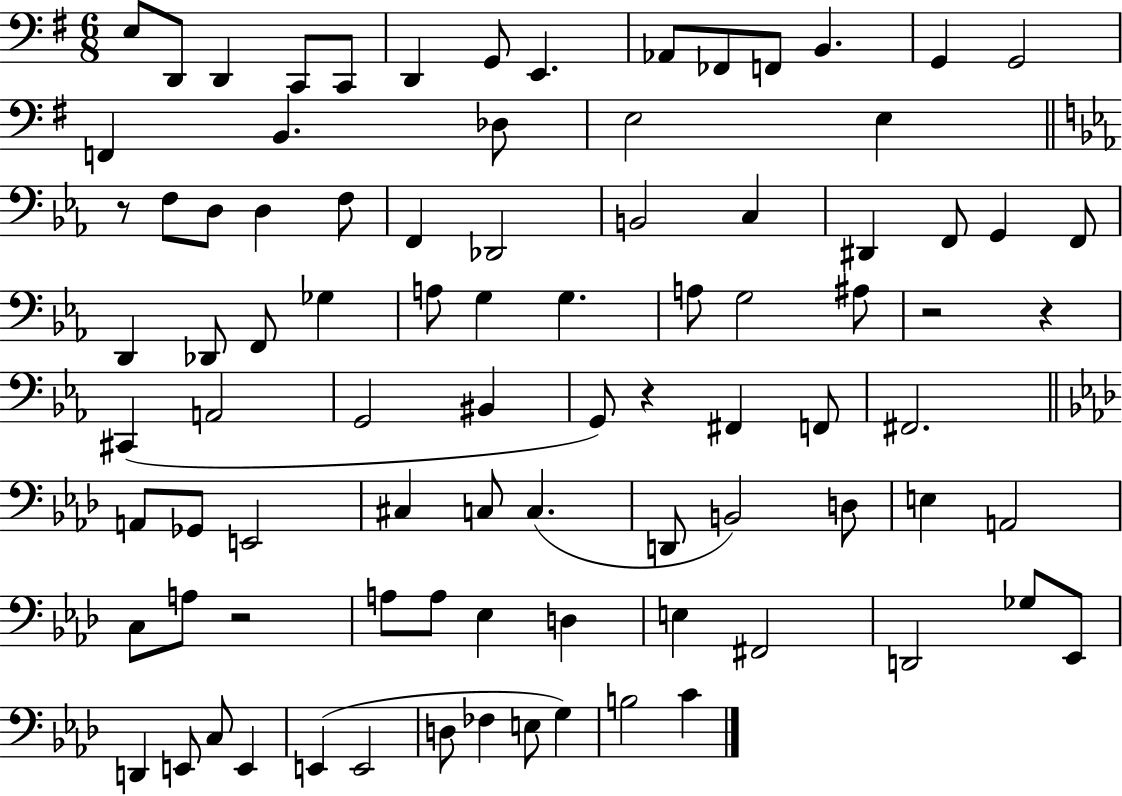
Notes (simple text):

E3/e D2/e D2/q C2/e C2/e D2/q G2/e E2/q. Ab2/e Fb2/e F2/e B2/q. G2/q G2/h F2/q B2/q. Db3/e E3/h E3/q R/e F3/e D3/e D3/q F3/e F2/q Db2/h B2/h C3/q D#2/q F2/e G2/q F2/e D2/q Db2/e F2/e Gb3/q A3/e G3/q G3/q. A3/e G3/h A#3/e R/h R/q C#2/q A2/h G2/h B#2/q G2/e R/q F#2/q F2/e F#2/h. A2/e Gb2/e E2/h C#3/q C3/e C3/q. D2/e B2/h D3/e E3/q A2/h C3/e A3/e R/h A3/e A3/e Eb3/q D3/q E3/q F#2/h D2/h Gb3/e Eb2/e D2/q E2/e C3/e E2/q E2/q E2/h D3/e Fb3/q E3/e G3/q B3/h C4/q